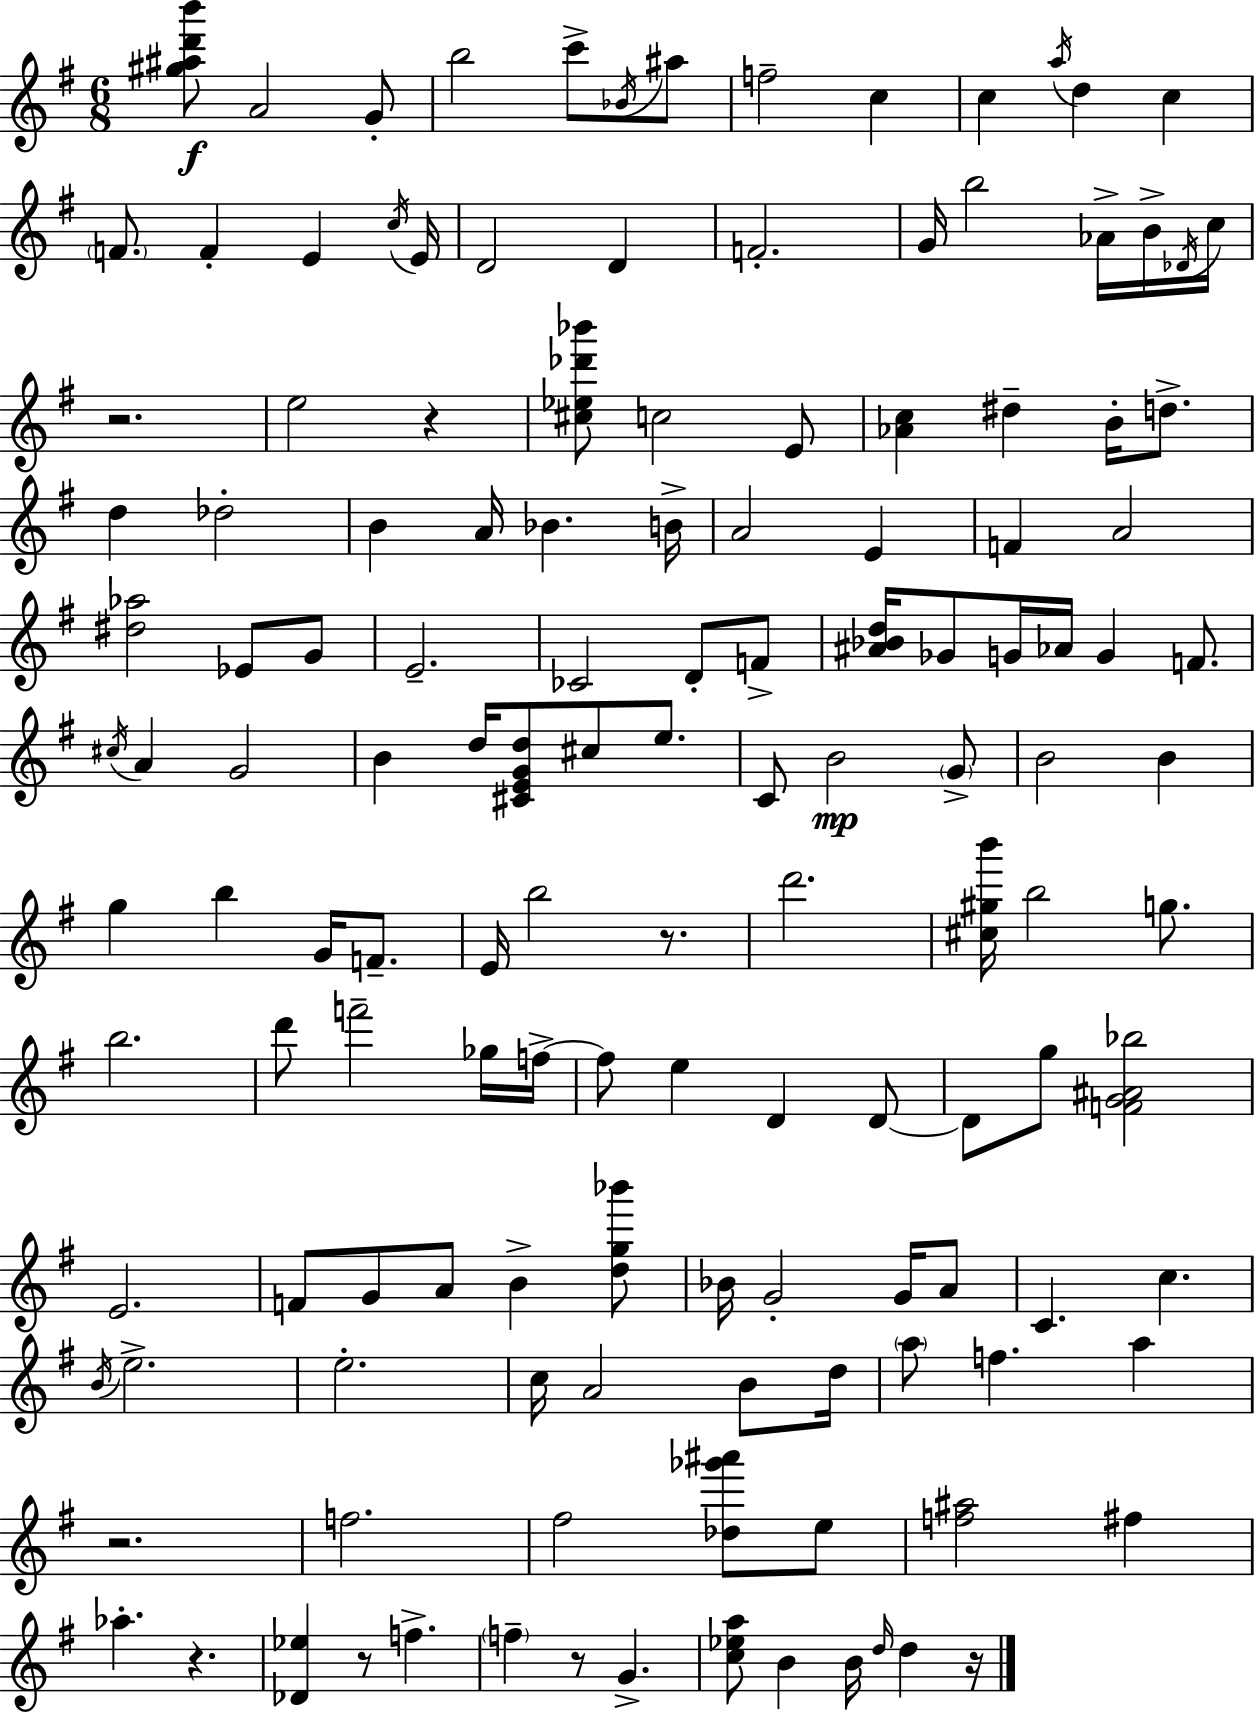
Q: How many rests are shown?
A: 8